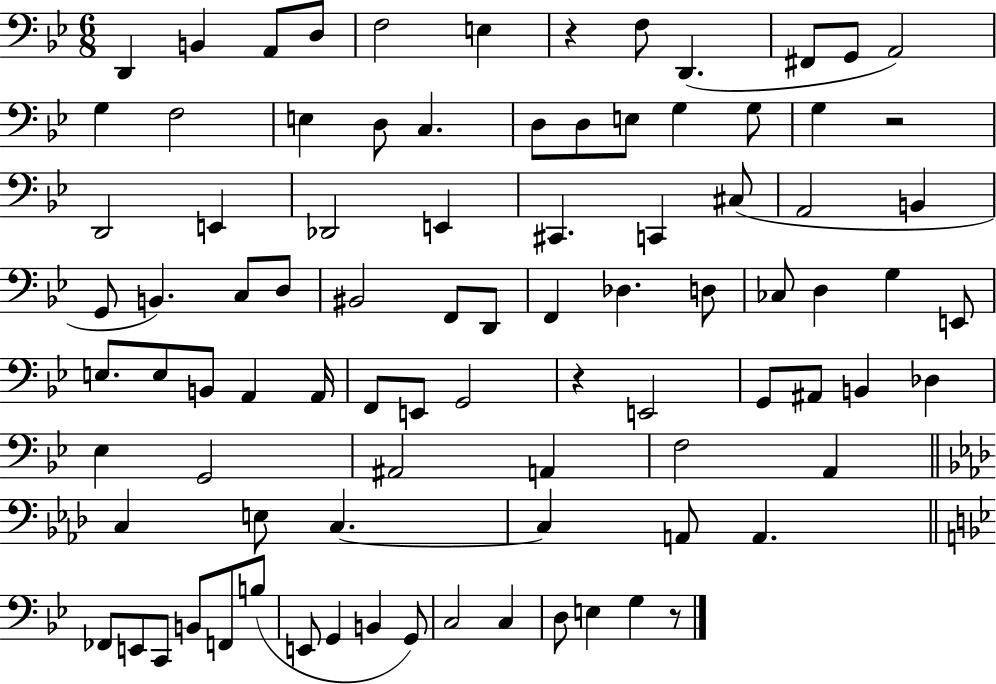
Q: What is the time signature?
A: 6/8